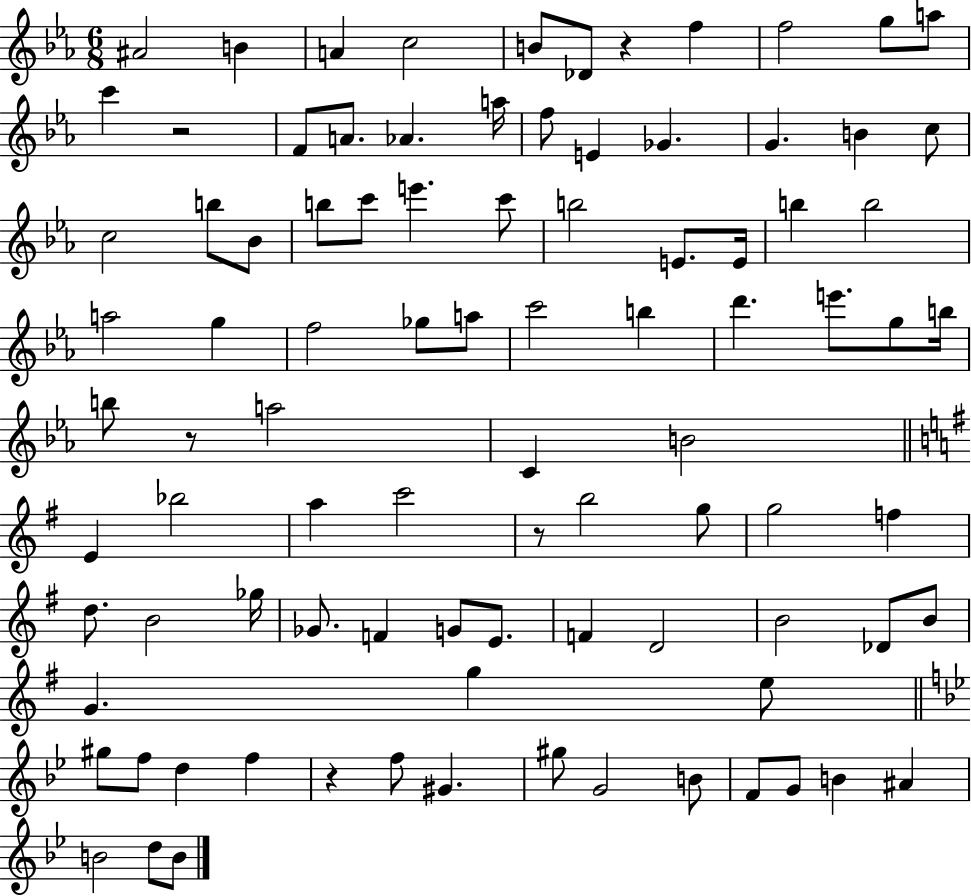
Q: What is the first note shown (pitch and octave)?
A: A#4